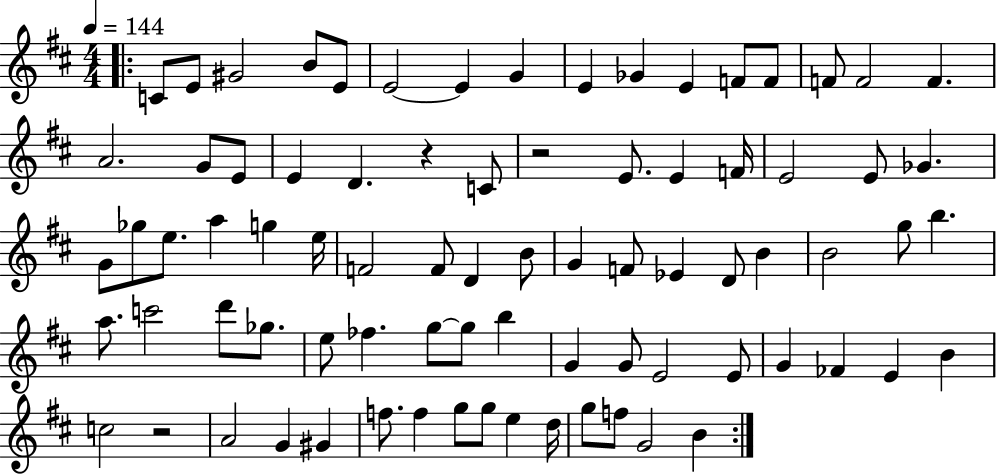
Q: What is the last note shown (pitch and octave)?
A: B4